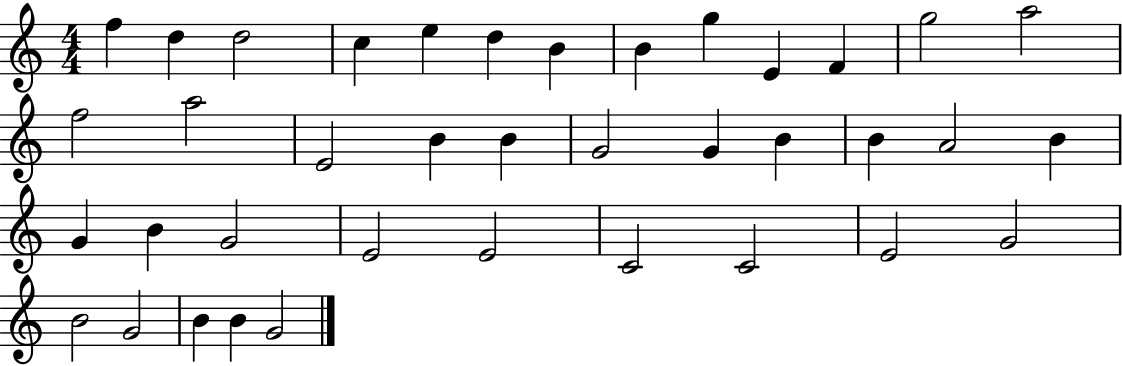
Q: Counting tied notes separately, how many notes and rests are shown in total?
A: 38